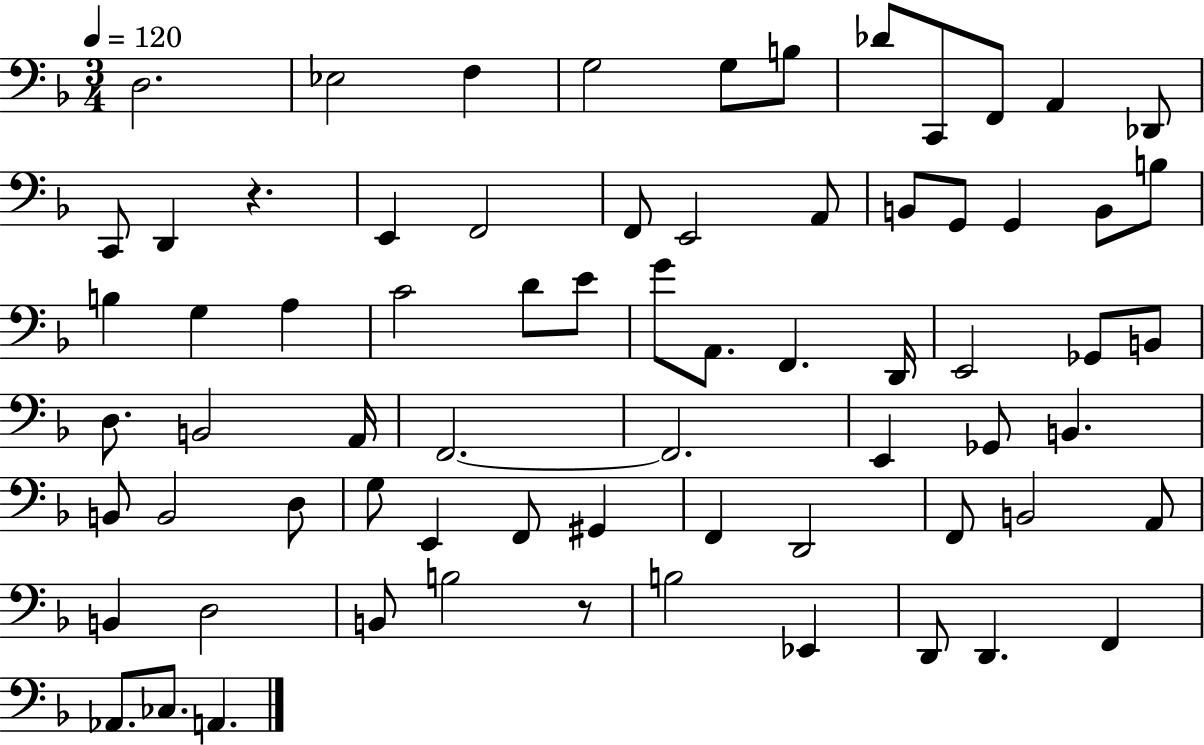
{
  \clef bass
  \numericTimeSignature
  \time 3/4
  \key f \major
  \tempo 4 = 120
  d2. | ees2 f4 | g2 g8 b8 | des'8 c,8 f,8 a,4 des,8 | \break c,8 d,4 r4. | e,4 f,2 | f,8 e,2 a,8 | b,8 g,8 g,4 b,8 b8 | \break b4 g4 a4 | c'2 d'8 e'8 | g'8 a,8. f,4. d,16 | e,2 ges,8 b,8 | \break d8. b,2 a,16 | f,2.~ | f,2. | e,4 ges,8 b,4. | \break b,8 b,2 d8 | g8 e,4 f,8 gis,4 | f,4 d,2 | f,8 b,2 a,8 | \break b,4 d2 | b,8 b2 r8 | b2 ees,4 | d,8 d,4. f,4 | \break aes,8. ces8. a,4. | \bar "|."
}